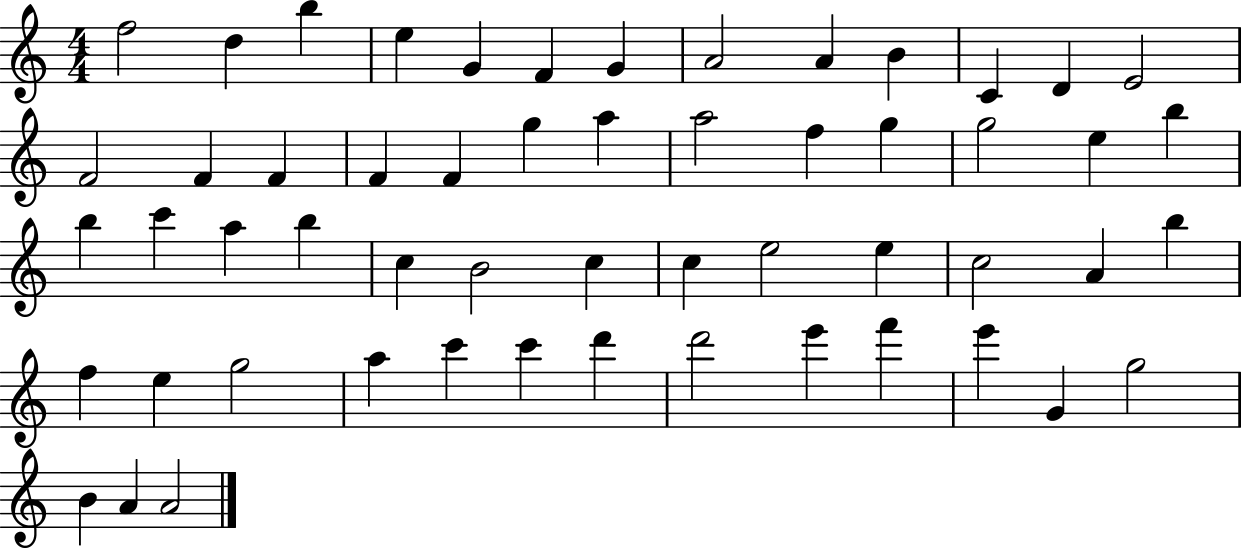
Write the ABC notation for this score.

X:1
T:
M:4/4
L:1/8
K:C
f4 d2 b2 | e2 G2 F2 G2 | A4 A2 B2 | C2 D2 E4 |
F4 F2 F2 | F2 F2 g2 a2 | a4 f2 g2 | g4 e2 b2 |
b2 c'2 a2 b2 | c2 B4 c2 | c2 e4 e2 | c4 A2 b2 |
f2 e2 g4 | a2 c'2 c'2 d'2 | d'4 e'2 f'2 | e'2 G2 g4 |
B2 A2 A4 |]